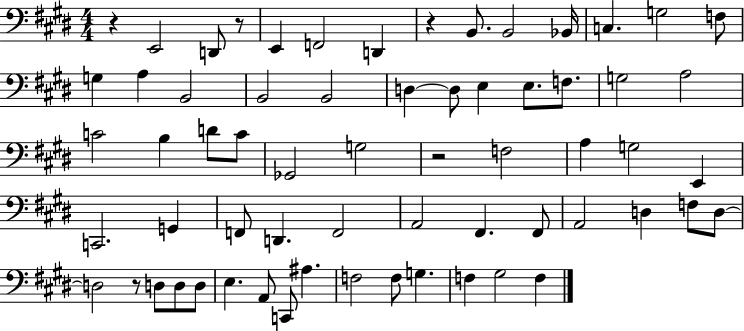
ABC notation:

X:1
T:
M:4/4
L:1/8
K:E clef=bass
z2 E,,4 =D,, z | E,,2 =F,,4 =D,,2 | z2 B,,3/2 B,,4 _B,,/2 | =C,3 =G,4 =F, |
=G,2 A,2 B,,4 | B,,4 B,,4 | =D,2- =D, E,2 E,3/2 =F,3/2 | =G,4 A,4 |
=C4 B,2 =D =C | _G,,4 =G,4 | z4 =F,4 | A,2 =G,4 E,,2 |
=C,,6 =G,,2 | =F,, =D,,3 =F,,4 | A,,4 F,,3 F,, | A,,4 =D,2 =F, =D,- |
=D,4 z =D, =D, =D, | E,3 A,, =C,, ^A,3 | =F,4 =F, =G,3 | =F,2 G,4 =F,2 |]